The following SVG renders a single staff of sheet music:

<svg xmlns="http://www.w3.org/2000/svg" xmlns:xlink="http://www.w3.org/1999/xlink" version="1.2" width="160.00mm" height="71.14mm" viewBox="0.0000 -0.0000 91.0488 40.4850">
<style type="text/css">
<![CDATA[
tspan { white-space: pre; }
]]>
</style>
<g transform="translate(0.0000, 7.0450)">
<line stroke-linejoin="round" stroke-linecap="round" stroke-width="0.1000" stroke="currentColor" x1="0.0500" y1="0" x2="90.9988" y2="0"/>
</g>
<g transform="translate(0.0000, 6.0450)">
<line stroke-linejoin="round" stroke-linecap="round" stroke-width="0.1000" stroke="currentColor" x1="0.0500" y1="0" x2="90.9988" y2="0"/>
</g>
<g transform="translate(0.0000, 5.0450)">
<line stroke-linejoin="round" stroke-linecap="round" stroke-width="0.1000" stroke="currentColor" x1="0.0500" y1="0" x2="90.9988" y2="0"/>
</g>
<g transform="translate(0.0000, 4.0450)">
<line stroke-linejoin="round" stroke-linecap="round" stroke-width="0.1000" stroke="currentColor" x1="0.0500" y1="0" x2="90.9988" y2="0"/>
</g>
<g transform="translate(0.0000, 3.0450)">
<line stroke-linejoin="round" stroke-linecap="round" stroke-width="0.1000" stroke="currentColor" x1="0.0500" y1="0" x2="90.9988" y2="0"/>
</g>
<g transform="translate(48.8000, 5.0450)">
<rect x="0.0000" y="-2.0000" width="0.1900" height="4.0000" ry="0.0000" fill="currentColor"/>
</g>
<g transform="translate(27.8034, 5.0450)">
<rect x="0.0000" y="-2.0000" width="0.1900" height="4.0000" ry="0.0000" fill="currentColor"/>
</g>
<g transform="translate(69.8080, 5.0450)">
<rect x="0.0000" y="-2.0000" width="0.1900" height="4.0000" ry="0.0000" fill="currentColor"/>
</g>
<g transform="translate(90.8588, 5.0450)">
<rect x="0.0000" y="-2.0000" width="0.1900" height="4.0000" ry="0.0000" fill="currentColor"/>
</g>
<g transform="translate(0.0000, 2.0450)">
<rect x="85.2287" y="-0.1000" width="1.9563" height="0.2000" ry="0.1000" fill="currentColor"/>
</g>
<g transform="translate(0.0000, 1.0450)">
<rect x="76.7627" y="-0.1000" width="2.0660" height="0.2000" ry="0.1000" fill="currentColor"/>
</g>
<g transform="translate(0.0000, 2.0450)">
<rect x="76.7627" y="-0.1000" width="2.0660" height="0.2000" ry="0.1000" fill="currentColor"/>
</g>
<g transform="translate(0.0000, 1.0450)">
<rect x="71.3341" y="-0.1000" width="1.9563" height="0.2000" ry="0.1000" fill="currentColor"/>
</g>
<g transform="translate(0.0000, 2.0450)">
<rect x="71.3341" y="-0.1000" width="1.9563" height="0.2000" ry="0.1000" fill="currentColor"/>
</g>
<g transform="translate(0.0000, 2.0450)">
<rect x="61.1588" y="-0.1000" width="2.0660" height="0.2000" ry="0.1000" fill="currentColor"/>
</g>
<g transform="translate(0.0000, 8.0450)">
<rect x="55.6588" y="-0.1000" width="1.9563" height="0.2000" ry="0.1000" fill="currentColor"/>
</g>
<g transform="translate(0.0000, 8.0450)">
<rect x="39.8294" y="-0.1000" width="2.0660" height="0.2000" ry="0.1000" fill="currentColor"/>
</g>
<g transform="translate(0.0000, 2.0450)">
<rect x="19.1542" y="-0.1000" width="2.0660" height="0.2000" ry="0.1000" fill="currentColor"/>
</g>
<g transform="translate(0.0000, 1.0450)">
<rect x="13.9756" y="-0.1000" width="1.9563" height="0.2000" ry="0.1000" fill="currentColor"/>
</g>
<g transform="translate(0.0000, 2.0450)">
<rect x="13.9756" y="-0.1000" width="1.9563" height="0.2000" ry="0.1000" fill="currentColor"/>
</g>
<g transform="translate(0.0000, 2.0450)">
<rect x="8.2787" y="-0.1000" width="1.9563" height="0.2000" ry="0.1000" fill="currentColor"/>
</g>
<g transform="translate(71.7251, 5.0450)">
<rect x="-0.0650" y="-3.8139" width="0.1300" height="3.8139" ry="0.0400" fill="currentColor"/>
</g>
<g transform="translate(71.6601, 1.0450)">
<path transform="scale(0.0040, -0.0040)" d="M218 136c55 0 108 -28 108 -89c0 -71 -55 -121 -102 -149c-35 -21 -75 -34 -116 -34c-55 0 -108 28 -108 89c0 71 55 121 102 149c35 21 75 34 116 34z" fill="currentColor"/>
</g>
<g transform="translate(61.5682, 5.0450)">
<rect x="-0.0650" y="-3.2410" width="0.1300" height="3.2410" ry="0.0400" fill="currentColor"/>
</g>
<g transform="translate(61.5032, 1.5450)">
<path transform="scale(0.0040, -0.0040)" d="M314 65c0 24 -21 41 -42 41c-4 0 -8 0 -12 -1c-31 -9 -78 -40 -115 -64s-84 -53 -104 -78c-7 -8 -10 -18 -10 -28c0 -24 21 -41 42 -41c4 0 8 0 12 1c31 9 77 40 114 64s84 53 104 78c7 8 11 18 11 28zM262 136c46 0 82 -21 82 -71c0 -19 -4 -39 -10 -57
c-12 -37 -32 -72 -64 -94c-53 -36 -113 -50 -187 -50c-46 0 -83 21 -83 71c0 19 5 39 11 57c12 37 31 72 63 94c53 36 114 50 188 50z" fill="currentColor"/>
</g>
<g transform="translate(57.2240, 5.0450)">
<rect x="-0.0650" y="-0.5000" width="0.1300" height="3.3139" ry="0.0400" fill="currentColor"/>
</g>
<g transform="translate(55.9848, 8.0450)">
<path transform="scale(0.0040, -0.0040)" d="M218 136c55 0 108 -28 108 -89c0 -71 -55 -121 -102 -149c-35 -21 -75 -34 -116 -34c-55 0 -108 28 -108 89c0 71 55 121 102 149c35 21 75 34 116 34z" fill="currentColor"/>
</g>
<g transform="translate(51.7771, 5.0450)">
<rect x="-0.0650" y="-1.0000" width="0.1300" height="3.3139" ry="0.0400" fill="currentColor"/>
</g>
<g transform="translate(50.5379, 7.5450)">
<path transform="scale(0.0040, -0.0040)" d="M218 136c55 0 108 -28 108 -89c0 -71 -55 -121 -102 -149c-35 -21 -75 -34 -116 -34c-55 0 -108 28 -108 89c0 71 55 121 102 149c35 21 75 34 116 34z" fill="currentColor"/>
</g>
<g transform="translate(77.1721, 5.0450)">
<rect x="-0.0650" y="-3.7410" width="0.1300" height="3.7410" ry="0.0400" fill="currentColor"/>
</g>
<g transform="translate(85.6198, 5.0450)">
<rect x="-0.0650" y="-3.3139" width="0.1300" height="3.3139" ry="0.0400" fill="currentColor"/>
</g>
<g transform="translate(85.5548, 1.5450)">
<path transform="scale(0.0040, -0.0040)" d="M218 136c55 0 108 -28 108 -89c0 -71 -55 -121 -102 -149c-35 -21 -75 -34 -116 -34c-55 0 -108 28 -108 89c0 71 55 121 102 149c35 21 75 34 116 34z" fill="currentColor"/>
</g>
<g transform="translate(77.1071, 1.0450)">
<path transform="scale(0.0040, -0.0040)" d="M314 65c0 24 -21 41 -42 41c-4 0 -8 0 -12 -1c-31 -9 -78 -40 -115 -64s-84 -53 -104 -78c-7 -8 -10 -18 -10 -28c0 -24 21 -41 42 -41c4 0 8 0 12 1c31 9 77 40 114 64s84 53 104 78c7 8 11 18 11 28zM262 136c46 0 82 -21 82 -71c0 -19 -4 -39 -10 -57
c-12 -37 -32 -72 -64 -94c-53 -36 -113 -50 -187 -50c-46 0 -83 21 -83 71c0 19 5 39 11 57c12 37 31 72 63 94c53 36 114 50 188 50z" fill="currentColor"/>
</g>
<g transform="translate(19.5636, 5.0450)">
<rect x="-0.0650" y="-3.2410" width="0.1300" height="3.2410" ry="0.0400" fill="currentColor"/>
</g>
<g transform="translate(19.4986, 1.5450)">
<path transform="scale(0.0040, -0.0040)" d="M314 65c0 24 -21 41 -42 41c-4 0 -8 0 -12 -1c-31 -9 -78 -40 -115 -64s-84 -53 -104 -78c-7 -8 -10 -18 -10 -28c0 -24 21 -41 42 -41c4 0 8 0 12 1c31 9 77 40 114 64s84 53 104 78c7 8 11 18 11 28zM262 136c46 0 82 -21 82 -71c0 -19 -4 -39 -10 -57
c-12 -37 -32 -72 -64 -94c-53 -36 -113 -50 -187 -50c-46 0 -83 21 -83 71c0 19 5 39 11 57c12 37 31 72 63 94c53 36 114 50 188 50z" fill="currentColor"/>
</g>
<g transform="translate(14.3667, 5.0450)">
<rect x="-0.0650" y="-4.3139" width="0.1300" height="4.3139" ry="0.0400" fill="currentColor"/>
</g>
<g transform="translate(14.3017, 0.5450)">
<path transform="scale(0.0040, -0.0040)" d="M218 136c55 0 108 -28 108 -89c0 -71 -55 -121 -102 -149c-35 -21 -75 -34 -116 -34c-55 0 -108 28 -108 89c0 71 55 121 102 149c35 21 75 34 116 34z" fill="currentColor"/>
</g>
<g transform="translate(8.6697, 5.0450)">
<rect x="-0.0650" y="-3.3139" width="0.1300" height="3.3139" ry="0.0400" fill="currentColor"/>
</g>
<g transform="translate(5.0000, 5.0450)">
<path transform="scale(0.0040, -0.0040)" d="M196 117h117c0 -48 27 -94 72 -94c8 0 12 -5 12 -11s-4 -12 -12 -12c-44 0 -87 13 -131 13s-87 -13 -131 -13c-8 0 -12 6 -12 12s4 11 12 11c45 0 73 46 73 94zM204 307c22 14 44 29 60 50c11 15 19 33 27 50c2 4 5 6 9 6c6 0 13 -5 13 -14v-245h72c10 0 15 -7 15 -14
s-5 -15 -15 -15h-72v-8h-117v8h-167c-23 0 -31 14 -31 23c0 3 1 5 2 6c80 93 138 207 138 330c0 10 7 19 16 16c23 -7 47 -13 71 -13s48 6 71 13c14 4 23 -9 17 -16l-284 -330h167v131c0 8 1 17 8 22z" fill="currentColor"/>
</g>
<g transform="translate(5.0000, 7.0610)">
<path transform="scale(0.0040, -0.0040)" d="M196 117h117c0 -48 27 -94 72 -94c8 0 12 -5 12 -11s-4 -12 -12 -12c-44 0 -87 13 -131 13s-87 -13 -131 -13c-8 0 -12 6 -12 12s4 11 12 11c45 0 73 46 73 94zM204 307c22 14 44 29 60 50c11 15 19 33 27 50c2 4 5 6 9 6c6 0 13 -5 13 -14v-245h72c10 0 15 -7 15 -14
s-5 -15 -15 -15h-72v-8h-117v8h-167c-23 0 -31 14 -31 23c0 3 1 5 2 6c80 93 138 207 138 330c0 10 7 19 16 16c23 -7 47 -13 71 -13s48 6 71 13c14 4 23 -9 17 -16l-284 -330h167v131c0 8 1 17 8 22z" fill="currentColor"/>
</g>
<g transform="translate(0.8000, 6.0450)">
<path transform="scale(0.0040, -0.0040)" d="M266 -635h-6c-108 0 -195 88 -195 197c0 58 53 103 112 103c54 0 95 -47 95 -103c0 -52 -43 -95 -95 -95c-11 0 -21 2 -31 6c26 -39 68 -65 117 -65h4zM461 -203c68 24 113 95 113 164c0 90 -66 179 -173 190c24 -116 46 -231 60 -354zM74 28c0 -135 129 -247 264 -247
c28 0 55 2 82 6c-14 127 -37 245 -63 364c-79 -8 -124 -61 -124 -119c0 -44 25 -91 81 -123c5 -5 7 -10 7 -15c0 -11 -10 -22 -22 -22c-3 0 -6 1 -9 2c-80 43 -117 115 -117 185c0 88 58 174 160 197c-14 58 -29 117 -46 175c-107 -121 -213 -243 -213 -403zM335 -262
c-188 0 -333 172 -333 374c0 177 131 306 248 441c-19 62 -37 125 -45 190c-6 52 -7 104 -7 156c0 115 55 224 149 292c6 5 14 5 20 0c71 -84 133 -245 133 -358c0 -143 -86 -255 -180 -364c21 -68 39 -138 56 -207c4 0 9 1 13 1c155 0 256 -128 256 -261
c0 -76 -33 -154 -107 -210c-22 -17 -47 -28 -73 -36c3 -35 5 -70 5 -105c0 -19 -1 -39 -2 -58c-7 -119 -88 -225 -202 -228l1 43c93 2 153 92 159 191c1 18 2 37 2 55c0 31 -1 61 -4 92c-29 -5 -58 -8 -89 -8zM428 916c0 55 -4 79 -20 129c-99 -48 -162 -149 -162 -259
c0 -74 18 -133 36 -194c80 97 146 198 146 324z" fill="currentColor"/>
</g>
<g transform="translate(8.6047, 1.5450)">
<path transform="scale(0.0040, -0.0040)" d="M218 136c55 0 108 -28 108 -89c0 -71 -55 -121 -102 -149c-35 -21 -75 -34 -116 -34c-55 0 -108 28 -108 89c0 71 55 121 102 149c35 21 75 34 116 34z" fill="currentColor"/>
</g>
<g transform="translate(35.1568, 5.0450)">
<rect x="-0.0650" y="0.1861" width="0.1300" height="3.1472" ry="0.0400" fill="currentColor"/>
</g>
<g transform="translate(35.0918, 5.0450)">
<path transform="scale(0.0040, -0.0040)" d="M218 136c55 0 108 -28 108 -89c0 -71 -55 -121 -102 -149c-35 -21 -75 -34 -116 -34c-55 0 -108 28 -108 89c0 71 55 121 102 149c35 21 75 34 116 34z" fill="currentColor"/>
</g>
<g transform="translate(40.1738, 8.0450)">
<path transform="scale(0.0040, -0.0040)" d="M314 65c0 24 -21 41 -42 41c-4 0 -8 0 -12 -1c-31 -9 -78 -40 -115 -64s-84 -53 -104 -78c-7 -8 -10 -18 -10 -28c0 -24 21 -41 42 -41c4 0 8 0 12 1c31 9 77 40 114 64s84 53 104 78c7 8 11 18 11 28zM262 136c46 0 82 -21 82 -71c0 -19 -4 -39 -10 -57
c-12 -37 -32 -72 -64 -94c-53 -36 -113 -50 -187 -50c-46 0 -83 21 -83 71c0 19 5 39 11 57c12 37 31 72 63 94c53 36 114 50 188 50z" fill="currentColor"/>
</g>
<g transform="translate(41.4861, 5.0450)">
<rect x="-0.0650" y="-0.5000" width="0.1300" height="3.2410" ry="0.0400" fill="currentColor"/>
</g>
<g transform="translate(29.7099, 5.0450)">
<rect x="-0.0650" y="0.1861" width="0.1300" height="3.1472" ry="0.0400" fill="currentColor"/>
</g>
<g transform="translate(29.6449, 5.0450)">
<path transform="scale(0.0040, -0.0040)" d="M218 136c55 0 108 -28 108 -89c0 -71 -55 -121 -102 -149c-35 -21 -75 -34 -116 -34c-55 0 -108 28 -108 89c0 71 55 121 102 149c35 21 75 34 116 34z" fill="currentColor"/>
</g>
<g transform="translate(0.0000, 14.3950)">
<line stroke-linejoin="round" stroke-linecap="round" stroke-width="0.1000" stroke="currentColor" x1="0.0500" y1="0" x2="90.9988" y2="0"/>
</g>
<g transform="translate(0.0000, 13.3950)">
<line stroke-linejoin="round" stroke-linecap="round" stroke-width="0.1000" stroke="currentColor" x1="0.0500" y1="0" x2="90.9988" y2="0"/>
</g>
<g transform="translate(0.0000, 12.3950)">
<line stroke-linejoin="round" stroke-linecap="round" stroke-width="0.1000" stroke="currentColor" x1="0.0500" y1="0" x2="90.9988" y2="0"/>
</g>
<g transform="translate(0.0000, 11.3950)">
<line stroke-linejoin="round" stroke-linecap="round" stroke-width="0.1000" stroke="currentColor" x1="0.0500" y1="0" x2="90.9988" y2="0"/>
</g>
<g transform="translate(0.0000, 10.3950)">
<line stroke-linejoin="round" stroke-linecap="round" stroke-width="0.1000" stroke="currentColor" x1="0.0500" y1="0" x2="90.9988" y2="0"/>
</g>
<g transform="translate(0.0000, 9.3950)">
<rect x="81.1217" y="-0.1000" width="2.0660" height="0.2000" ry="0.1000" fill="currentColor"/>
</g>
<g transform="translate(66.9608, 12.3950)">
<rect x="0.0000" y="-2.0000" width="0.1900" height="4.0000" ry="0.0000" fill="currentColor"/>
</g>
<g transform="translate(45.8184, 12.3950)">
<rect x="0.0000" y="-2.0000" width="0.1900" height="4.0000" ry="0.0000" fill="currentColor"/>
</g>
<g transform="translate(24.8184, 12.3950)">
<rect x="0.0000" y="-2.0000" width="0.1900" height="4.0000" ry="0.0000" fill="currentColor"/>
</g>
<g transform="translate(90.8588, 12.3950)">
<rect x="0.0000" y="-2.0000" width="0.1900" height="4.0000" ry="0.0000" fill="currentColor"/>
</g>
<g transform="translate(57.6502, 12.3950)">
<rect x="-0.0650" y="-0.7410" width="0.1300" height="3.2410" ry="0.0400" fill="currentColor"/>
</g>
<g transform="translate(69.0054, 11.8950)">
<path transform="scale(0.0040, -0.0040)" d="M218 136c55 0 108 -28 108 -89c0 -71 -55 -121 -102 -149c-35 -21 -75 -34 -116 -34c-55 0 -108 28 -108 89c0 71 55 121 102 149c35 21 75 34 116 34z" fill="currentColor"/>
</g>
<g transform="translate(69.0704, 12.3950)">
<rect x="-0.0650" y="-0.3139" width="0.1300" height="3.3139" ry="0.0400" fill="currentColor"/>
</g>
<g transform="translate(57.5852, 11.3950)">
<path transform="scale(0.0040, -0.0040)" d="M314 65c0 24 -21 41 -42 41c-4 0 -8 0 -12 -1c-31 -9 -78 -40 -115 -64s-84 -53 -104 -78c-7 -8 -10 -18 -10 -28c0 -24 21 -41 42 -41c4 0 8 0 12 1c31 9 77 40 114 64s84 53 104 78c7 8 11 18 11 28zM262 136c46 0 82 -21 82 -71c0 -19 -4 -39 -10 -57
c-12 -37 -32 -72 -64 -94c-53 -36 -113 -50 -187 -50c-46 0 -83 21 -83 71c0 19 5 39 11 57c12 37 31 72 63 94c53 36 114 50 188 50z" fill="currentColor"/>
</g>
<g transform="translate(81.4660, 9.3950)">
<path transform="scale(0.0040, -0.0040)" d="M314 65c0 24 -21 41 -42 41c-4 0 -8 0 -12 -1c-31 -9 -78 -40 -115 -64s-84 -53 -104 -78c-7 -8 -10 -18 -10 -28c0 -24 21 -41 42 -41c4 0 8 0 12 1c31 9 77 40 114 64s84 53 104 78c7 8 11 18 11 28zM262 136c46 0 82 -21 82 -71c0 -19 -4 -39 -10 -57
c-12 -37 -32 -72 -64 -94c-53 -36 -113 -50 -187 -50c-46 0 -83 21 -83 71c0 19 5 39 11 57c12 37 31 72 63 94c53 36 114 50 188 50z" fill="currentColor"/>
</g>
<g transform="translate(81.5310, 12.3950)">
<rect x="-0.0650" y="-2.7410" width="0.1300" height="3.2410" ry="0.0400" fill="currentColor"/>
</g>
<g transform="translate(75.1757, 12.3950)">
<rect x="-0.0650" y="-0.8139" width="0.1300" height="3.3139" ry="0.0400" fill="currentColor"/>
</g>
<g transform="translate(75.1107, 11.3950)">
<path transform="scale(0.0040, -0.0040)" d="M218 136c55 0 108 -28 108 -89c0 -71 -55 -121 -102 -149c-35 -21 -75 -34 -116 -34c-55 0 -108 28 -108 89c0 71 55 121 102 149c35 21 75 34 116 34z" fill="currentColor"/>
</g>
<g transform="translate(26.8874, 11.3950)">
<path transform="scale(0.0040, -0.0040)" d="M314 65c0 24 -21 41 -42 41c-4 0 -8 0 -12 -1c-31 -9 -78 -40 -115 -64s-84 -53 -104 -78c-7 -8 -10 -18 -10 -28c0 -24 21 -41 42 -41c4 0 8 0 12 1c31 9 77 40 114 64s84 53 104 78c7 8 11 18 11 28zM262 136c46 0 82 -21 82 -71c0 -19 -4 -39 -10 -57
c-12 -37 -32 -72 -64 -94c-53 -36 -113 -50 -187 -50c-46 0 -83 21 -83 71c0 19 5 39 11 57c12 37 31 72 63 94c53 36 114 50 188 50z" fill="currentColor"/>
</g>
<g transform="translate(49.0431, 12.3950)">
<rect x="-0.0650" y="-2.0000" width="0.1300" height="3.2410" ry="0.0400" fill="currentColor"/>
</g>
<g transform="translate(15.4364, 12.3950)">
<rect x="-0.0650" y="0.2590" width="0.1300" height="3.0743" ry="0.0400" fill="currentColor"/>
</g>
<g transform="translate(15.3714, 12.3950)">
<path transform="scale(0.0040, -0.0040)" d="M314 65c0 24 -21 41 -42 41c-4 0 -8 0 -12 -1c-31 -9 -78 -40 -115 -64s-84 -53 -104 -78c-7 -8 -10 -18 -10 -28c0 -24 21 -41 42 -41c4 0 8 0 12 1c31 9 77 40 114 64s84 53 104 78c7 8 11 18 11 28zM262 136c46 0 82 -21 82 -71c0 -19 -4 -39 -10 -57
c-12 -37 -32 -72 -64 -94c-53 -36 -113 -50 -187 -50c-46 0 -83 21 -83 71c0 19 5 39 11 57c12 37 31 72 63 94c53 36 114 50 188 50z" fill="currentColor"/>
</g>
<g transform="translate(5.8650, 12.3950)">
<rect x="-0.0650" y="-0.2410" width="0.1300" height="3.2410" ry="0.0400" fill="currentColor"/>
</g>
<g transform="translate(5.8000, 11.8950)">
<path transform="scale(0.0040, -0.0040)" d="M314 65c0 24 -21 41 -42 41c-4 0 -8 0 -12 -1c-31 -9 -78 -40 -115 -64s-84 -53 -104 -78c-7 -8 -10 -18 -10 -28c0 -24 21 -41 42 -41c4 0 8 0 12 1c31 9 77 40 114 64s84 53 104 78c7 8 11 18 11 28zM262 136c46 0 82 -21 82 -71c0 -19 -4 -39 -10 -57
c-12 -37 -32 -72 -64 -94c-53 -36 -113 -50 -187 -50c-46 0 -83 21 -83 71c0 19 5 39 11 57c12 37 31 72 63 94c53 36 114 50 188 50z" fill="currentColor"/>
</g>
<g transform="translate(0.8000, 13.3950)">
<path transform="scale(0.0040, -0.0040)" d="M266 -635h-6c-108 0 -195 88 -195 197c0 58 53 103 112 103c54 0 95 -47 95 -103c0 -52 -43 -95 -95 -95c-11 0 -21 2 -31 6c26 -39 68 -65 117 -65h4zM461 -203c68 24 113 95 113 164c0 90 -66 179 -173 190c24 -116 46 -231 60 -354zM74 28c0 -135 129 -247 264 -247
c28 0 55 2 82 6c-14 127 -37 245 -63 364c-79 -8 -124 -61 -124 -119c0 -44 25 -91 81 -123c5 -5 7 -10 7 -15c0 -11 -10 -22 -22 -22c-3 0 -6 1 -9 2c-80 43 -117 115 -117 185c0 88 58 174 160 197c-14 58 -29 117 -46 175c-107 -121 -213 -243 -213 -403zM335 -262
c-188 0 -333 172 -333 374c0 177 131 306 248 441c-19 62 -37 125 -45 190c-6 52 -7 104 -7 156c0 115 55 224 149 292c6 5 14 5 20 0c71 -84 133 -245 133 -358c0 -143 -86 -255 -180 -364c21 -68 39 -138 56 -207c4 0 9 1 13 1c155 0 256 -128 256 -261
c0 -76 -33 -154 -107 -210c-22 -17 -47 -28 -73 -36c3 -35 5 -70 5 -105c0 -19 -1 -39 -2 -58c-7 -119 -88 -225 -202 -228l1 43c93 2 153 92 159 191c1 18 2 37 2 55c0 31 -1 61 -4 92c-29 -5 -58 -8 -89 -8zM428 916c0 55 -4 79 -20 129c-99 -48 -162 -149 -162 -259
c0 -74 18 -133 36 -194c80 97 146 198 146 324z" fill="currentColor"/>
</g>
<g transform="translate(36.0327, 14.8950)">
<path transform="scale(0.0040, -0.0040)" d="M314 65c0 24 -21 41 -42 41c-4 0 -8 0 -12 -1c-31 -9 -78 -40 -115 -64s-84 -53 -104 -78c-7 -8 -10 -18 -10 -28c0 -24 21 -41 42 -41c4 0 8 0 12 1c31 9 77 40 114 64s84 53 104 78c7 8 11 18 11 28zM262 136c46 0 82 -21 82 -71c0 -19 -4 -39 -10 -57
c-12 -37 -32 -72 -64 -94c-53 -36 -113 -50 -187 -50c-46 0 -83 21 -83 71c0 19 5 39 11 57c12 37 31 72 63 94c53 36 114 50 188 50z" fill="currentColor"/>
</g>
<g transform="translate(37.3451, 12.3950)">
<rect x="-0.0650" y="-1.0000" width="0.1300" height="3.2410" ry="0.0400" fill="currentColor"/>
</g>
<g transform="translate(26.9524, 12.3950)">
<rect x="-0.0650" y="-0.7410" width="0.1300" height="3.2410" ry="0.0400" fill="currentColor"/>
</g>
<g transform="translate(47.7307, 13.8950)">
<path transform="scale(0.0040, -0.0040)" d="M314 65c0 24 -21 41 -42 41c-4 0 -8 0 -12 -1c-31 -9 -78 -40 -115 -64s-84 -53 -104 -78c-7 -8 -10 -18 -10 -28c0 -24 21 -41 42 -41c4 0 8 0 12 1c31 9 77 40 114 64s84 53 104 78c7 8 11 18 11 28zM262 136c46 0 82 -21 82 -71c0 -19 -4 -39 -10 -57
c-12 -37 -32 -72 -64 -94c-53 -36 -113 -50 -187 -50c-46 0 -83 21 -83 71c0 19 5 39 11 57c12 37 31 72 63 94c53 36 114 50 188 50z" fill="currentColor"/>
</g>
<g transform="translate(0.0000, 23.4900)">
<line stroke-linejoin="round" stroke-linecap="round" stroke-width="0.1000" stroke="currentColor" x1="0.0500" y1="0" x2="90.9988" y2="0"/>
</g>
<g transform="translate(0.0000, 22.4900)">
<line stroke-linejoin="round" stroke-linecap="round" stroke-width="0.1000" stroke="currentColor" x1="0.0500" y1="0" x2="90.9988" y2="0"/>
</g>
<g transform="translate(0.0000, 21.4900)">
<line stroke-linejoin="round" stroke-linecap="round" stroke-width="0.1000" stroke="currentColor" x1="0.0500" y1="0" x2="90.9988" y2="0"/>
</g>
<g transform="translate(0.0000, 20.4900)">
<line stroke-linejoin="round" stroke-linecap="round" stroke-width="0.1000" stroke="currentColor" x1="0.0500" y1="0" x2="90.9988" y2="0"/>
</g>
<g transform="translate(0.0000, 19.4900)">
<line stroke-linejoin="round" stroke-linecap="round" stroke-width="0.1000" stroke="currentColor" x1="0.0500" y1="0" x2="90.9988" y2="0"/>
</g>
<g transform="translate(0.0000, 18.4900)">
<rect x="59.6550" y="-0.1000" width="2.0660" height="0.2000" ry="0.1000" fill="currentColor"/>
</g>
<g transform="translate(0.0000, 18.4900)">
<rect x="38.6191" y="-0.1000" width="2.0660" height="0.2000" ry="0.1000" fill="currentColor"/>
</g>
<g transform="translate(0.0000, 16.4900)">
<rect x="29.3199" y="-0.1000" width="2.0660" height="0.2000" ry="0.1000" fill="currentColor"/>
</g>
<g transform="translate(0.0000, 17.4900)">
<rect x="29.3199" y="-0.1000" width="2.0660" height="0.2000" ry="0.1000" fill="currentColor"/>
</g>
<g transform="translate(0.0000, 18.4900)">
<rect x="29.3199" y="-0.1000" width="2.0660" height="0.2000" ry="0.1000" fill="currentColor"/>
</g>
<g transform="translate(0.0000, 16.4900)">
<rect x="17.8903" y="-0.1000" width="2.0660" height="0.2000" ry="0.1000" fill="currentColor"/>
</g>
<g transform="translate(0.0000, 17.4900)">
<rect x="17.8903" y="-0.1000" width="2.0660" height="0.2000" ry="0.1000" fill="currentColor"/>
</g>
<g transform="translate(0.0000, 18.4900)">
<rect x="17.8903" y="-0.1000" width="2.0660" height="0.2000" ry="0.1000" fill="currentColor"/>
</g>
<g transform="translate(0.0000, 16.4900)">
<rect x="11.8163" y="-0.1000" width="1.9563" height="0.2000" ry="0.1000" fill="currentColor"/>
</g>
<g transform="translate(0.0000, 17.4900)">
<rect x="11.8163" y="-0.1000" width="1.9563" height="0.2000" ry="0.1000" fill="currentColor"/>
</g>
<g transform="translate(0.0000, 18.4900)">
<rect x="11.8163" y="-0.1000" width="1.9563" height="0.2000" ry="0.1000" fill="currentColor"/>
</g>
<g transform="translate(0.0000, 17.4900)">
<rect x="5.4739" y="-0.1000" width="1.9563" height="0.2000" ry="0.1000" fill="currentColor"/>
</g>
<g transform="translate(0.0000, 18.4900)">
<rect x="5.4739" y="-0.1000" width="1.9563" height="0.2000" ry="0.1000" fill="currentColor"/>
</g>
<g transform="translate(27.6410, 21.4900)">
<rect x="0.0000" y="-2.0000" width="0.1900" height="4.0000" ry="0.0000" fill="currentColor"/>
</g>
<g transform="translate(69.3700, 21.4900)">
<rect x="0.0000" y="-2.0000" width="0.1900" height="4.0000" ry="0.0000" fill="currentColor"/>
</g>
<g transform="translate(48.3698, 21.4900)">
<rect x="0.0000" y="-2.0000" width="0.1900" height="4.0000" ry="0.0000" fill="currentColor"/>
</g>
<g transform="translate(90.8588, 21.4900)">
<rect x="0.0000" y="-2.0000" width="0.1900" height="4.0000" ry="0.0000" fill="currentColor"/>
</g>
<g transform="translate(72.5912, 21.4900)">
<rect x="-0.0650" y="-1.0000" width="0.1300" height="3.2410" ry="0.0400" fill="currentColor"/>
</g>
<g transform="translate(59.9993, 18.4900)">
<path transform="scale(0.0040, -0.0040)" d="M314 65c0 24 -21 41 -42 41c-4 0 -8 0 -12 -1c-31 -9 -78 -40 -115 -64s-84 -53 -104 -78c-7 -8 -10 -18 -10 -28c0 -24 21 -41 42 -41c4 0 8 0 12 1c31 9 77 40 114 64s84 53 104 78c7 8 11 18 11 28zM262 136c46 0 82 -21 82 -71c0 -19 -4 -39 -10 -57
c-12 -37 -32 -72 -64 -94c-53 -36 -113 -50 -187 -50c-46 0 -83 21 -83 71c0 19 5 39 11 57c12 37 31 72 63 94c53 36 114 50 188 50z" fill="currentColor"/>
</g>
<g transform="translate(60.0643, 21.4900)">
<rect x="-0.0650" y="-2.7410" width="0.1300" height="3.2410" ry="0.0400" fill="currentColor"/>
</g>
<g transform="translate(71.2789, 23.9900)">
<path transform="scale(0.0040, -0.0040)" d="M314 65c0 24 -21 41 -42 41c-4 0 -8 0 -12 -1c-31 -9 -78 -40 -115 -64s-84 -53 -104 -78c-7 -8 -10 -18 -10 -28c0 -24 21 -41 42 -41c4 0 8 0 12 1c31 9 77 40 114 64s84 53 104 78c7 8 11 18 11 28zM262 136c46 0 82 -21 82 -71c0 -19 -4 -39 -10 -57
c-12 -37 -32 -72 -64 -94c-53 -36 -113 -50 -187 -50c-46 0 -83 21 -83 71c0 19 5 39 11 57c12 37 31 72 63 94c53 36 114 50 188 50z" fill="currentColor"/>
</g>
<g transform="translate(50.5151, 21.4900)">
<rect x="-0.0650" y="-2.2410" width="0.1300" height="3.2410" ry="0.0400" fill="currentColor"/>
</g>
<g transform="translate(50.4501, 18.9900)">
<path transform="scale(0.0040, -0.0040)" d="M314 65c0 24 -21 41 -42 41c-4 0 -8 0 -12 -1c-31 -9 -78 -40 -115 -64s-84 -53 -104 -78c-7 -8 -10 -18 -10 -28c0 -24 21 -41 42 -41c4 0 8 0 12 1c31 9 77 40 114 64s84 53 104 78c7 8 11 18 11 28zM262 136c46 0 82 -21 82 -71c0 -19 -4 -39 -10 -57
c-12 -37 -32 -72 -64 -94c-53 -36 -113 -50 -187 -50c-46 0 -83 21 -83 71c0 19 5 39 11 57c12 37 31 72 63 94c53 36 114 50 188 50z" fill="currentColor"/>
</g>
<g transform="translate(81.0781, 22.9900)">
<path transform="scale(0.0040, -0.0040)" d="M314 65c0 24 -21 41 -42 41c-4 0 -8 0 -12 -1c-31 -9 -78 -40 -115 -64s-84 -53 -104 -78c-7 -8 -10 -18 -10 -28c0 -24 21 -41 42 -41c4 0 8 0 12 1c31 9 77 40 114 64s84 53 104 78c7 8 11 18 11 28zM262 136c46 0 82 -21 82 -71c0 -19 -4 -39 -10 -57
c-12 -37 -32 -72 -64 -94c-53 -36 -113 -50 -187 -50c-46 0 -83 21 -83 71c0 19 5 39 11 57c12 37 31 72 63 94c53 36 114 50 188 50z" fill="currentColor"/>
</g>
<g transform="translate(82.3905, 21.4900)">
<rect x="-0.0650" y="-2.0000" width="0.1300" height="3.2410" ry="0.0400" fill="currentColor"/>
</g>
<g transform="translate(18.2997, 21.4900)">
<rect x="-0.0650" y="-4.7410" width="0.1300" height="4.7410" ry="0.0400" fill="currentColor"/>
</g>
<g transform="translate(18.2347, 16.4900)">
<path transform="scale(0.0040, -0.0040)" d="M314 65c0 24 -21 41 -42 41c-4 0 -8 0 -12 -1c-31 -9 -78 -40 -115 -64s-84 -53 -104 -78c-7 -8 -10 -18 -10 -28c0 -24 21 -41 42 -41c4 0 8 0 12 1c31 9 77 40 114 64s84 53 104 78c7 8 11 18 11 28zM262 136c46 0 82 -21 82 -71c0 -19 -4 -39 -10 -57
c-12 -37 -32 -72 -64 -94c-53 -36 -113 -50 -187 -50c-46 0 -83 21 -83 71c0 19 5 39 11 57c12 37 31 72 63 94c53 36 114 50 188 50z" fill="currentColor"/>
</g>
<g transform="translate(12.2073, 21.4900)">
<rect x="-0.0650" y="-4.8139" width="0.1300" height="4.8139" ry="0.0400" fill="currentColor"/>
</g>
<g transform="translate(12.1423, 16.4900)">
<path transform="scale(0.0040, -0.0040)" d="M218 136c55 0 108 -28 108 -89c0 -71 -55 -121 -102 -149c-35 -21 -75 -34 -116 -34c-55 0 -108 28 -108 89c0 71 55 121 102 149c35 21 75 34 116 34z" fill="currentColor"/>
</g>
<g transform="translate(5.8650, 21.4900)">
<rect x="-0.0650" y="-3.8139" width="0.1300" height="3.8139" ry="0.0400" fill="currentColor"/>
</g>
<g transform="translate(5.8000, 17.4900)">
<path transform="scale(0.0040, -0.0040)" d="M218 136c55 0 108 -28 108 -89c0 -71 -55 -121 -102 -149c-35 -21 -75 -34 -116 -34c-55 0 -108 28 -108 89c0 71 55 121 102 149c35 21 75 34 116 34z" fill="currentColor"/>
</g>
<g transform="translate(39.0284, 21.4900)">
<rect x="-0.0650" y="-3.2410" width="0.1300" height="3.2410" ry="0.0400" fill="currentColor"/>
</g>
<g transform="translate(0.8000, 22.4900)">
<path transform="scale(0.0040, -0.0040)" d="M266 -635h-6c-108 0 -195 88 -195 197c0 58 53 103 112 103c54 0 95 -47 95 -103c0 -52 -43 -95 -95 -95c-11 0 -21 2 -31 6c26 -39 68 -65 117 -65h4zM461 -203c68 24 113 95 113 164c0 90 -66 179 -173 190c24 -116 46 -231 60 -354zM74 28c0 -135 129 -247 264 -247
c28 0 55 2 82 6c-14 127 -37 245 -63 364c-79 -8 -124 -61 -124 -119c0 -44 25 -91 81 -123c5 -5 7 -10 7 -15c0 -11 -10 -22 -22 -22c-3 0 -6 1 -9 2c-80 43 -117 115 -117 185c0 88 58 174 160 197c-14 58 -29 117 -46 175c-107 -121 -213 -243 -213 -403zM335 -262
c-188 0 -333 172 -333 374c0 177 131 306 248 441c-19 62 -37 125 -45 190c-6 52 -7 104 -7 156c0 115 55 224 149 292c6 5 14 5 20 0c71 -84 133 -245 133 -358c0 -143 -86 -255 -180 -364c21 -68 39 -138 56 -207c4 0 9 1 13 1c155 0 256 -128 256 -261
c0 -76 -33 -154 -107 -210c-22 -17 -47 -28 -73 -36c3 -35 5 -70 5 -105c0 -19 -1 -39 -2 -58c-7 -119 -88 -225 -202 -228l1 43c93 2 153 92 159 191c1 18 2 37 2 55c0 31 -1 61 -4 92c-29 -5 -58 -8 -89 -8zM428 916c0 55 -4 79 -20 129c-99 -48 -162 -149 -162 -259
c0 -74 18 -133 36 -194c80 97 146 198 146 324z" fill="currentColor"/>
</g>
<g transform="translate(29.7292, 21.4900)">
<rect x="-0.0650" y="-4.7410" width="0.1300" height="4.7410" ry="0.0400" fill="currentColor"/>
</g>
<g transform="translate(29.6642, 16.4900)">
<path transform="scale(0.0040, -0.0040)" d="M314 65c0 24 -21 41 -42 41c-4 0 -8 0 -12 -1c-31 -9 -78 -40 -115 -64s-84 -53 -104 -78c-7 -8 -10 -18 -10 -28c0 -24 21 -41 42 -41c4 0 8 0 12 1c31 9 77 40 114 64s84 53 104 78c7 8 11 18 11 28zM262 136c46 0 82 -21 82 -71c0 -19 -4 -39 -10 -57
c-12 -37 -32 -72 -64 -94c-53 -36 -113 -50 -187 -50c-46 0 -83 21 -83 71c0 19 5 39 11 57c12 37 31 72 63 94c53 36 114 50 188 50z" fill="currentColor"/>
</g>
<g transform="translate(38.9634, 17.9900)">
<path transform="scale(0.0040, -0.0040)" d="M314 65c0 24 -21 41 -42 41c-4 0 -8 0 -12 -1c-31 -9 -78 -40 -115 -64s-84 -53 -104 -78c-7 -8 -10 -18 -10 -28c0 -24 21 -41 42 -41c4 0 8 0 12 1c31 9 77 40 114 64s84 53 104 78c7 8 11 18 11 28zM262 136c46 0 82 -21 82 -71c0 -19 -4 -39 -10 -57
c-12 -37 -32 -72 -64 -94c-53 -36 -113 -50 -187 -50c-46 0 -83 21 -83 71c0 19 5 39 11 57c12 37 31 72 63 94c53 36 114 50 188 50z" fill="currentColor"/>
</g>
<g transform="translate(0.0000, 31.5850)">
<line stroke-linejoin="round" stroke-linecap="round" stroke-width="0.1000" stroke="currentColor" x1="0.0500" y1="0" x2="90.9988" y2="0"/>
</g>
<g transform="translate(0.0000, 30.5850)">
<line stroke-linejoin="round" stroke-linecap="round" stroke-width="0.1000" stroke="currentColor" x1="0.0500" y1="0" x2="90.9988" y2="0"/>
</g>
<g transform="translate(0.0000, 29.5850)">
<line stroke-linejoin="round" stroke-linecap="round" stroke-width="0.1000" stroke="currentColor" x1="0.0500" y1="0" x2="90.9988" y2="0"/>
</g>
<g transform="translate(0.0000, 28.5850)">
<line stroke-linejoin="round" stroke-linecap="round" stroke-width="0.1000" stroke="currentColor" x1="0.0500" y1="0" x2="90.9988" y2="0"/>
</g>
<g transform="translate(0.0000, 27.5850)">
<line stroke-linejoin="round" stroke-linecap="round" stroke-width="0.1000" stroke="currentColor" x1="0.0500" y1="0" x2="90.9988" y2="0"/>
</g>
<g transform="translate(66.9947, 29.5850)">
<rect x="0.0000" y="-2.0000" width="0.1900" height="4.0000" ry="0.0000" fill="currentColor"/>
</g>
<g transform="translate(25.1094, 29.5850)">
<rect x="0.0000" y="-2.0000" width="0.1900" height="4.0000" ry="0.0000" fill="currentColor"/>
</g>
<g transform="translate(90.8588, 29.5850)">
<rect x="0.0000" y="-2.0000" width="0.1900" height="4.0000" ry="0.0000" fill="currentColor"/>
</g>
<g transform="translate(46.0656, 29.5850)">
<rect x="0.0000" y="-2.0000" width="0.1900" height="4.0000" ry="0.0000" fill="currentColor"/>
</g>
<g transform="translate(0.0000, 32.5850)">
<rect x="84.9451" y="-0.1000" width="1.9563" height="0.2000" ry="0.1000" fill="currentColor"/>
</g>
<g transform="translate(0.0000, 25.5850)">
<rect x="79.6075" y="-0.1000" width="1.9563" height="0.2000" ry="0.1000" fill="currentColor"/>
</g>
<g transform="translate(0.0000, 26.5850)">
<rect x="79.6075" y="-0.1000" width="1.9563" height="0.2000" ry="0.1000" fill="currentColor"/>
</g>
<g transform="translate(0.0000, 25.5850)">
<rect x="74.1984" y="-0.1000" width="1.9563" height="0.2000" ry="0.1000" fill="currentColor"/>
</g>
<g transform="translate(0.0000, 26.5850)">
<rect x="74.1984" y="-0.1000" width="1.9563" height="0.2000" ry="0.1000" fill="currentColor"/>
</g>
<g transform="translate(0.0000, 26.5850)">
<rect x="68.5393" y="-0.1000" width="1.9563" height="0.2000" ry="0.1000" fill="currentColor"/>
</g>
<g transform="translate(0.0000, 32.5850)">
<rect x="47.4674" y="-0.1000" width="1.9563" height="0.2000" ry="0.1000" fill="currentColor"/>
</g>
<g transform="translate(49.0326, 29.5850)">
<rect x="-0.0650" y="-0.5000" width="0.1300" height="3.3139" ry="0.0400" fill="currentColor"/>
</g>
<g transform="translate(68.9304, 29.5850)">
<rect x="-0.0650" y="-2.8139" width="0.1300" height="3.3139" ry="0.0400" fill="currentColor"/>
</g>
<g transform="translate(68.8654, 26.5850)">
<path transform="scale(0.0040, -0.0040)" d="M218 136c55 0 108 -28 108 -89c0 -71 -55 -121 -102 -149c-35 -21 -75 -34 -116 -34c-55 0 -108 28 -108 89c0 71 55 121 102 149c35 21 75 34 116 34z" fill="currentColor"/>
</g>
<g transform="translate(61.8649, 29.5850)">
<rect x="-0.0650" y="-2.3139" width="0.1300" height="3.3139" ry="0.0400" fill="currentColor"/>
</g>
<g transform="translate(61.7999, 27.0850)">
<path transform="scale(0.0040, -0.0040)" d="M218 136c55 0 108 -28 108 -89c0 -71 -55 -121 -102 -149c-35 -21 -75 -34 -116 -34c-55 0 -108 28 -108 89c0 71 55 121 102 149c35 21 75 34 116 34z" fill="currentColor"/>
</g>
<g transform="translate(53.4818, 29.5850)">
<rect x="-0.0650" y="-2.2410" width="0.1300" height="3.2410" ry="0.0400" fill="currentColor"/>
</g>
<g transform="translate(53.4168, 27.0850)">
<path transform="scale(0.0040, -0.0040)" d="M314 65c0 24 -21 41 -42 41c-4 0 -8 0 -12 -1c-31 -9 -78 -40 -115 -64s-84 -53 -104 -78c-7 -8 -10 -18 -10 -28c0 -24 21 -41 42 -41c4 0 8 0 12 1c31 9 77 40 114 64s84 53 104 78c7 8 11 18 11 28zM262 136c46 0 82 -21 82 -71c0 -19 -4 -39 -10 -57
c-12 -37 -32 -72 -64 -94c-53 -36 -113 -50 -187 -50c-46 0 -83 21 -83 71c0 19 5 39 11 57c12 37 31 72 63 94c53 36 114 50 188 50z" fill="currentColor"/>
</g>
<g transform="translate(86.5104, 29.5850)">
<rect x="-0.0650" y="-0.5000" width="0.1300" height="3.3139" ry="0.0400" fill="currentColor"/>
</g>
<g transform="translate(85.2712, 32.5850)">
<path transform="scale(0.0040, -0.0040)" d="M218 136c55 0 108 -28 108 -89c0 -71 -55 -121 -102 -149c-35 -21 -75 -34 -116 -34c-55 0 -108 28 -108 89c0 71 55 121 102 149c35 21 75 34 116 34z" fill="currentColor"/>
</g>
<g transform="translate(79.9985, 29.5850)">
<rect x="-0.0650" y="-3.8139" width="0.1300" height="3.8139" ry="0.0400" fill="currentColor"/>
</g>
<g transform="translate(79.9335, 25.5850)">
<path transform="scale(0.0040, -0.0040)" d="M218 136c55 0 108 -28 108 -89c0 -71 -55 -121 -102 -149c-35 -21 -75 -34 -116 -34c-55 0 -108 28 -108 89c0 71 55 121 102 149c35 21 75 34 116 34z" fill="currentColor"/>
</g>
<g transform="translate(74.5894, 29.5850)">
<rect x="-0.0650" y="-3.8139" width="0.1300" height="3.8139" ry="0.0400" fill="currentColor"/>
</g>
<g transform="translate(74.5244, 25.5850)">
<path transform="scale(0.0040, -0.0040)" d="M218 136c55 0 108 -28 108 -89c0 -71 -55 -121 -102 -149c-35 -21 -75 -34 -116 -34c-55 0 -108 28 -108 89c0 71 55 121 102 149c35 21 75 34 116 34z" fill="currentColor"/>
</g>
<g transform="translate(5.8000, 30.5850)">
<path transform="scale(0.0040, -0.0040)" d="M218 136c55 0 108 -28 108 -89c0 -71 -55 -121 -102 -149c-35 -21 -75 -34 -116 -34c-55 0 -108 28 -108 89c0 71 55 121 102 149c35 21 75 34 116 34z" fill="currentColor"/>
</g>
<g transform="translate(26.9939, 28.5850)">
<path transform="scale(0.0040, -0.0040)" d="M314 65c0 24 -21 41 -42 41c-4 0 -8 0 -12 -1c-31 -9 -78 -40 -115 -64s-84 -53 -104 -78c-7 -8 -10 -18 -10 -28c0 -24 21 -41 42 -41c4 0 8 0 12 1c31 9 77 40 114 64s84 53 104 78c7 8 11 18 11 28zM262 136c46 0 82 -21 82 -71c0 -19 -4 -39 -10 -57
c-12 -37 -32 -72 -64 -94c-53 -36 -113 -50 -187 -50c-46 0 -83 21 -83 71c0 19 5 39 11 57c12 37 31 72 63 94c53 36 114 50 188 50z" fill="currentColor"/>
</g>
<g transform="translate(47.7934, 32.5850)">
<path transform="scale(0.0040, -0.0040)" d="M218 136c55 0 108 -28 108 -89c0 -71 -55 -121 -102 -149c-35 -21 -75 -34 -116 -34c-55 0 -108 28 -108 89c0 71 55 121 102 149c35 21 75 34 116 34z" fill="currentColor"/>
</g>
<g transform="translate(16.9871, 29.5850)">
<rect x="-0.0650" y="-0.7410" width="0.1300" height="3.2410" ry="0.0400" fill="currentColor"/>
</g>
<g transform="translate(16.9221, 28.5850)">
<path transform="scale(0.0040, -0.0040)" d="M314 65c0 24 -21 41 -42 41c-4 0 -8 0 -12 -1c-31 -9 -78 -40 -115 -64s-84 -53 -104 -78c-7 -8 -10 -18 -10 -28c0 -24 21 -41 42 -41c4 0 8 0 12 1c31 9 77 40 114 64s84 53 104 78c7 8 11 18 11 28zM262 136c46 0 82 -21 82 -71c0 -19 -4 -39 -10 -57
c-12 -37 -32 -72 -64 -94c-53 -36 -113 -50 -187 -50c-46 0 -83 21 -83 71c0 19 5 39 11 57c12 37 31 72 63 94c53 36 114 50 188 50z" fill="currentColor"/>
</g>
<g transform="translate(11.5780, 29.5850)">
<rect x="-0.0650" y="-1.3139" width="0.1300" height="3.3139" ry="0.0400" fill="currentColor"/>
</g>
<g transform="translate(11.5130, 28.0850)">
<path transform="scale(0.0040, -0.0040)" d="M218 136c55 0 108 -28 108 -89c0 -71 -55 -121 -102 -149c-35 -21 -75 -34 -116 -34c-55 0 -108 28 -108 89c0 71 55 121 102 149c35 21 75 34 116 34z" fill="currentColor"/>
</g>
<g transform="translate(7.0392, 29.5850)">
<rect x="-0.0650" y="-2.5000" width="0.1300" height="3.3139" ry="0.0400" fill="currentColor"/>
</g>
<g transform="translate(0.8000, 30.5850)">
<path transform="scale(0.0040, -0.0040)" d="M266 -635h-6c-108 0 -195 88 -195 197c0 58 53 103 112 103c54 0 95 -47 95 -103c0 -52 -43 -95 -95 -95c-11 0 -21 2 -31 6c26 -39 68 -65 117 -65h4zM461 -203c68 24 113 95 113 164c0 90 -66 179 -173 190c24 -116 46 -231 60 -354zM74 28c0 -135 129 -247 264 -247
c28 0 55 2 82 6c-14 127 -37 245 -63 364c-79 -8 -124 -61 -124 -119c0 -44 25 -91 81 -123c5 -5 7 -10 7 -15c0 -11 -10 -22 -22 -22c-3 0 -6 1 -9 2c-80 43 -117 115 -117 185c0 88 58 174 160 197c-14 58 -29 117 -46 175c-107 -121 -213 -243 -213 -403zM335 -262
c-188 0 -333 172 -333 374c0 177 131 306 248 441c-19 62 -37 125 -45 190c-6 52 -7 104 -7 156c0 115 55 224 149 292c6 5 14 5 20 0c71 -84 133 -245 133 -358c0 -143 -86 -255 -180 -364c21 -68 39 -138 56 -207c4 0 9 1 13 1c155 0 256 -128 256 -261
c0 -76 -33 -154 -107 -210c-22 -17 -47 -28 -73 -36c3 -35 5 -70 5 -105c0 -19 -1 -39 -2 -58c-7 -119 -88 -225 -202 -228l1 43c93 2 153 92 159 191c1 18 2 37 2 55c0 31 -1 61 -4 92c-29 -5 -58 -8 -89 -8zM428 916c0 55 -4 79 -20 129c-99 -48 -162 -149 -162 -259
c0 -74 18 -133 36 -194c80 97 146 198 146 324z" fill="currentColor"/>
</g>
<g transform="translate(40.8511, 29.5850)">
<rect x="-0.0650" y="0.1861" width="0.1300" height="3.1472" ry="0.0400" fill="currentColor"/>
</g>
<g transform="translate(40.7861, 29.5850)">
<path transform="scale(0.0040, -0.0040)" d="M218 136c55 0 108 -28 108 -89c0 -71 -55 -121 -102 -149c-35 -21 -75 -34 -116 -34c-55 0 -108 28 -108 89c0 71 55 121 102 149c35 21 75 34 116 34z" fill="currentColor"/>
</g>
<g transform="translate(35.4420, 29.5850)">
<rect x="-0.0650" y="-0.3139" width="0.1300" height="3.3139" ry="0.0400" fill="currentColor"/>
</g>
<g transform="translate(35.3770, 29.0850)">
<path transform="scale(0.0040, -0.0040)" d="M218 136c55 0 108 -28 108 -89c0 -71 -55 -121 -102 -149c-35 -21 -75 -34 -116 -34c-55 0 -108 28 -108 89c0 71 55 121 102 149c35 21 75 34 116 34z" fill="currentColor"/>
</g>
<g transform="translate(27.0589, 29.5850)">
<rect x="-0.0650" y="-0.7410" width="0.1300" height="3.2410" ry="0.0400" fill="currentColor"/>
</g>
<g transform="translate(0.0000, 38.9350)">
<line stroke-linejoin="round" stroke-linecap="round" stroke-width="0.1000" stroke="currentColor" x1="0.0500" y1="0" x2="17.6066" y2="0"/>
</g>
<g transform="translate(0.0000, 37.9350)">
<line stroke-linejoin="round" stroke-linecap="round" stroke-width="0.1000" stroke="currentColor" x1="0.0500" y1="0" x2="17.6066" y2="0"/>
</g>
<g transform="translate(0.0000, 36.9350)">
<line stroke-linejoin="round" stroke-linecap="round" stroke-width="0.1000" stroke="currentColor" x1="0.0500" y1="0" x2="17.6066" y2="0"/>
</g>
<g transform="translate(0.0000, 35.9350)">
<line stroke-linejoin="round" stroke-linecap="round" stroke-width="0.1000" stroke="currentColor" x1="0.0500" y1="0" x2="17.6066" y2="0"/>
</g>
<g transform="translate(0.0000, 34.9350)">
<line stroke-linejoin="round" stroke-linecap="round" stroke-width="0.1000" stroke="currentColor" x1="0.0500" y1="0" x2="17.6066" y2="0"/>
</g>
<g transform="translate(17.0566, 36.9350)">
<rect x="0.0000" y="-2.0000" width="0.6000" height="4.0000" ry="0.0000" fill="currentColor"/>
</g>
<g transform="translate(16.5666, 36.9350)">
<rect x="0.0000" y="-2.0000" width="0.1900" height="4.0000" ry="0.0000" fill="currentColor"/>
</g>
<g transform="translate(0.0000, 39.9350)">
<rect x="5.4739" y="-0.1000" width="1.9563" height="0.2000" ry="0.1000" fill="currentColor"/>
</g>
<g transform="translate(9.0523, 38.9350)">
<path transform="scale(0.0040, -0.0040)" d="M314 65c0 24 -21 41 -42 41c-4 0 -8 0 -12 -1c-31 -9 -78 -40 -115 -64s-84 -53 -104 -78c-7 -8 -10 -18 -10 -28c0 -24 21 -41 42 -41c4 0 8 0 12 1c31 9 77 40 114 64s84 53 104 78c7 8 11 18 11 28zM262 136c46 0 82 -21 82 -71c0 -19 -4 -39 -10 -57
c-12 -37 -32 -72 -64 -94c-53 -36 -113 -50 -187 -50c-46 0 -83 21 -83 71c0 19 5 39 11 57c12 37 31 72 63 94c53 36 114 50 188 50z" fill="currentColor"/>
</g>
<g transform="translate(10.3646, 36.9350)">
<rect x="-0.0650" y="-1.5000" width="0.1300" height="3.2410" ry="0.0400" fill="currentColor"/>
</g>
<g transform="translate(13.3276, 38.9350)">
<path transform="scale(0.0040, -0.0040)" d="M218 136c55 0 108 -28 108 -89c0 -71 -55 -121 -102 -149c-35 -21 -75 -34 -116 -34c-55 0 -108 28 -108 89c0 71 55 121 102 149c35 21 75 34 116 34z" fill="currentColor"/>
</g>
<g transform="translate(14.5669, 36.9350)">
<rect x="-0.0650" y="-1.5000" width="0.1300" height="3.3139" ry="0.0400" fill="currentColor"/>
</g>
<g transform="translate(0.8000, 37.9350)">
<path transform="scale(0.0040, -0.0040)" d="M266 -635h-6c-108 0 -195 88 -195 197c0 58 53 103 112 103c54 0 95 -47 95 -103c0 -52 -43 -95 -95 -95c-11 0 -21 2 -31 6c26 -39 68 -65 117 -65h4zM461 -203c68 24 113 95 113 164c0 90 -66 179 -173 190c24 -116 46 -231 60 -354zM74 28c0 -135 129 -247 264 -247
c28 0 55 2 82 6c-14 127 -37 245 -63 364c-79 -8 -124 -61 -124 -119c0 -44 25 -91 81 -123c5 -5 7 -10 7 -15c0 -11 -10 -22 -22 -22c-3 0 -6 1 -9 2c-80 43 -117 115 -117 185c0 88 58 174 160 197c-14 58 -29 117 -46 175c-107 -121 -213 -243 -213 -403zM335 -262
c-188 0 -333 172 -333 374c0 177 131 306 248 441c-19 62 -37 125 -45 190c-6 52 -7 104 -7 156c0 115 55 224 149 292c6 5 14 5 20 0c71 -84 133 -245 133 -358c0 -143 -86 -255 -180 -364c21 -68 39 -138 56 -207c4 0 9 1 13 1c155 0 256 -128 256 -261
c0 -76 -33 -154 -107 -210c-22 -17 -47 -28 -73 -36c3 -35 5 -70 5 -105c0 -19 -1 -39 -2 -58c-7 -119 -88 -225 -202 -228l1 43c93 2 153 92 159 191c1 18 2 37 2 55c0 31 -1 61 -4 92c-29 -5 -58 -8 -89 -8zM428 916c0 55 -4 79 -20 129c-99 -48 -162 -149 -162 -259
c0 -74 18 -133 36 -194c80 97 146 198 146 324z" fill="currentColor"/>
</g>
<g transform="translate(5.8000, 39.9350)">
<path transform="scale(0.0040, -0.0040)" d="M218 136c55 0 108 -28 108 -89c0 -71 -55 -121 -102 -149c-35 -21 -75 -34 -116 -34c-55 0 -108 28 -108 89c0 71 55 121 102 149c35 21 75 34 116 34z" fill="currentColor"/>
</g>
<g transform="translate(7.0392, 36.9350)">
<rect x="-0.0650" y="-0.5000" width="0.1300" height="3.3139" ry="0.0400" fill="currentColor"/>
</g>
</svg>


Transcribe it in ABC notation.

X:1
T:
M:4/4
L:1/8
K:C
b2 d'2 b4 | B2 B2 C4 | D2 C2 b4 | c'2 c'4 b2 |
c4 B4 | d4 D4 | F4 d4 | c2 d2 a4 |
c'2 e'2 e'4 | e'4 b4 | g4 a4 | D4 F4 |
G2 e2 d4 | d4 c2 B2 | C2 g4 g2 | a2 c'2 c'2 C2 |
C2 E4 E2 |]